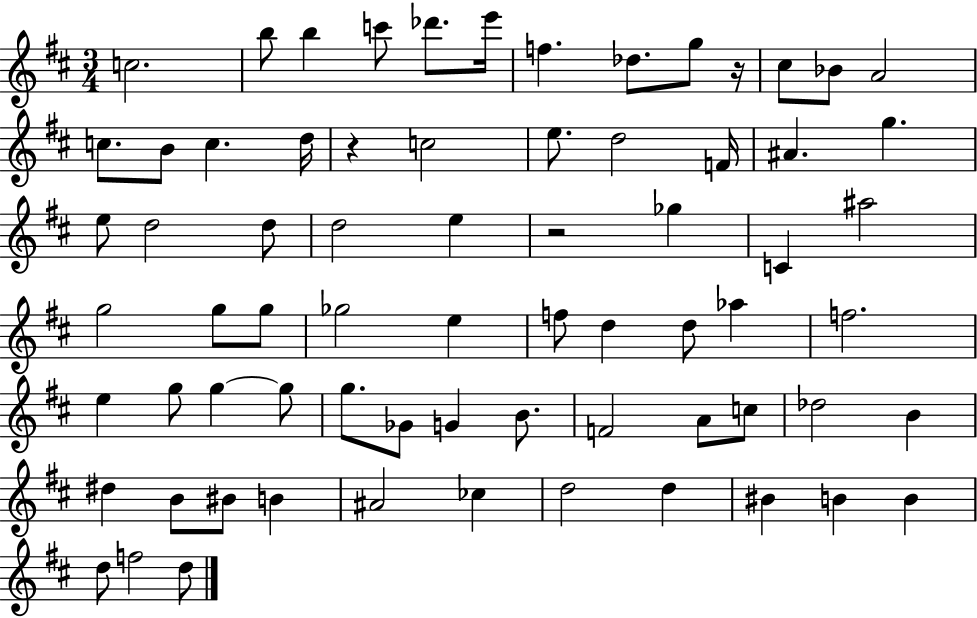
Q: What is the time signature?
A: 3/4